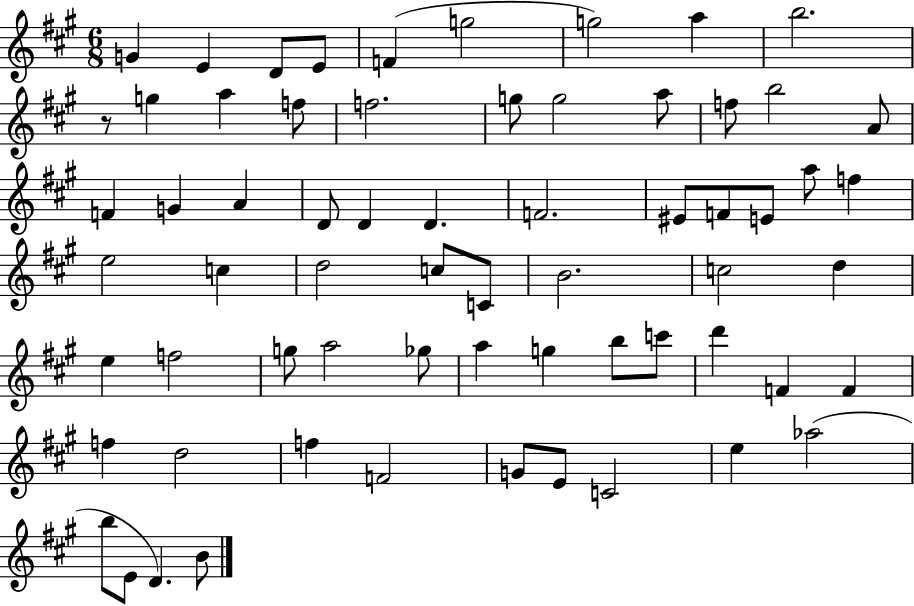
X:1
T:
M:6/8
L:1/8
K:A
=G2 E2 D E | (=F2 =g4 | =g4) a2 | b6 |
z =g2 a2 =f | =f6 | =g =g4 a | =f b4 A |
=F2 =G2 A2 | D D2 D3 | =F6 | ^E =F =E a =f2 |
e4 =c2 | d4 =c =C | B6 | =c4 d2 |
e2 =f4 | =g a4 _g | a2 =g2 b =c' | d'2 =F2 =F2 |
=f2 d4 | =f2 =F4 | =G E =C4 | e2 (_a4 |
b E D3) B |]